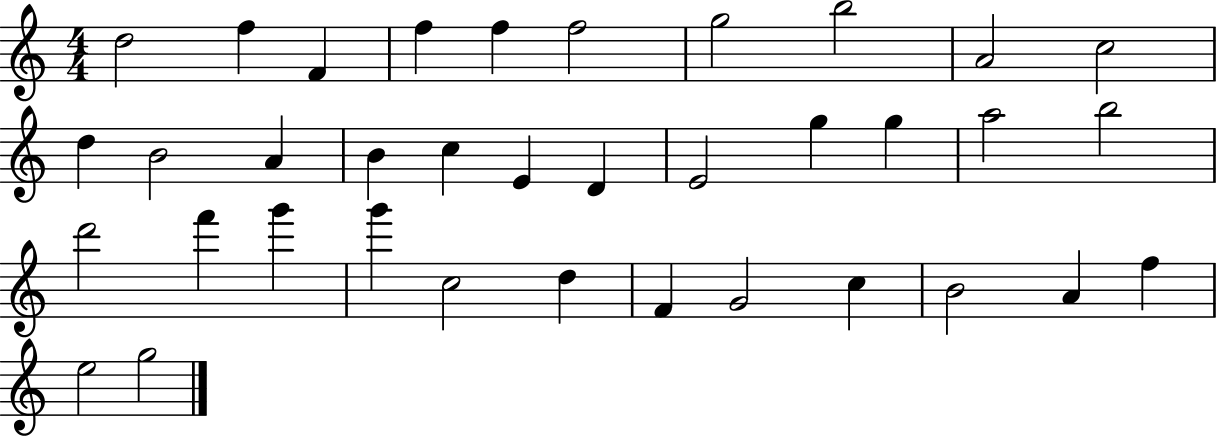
X:1
T:
M:4/4
L:1/8
K:C
d4 f2 F2 | f2 f2 f4 | g4 b4 | A4 c4 |
d2 B4 A2 | B2 c2 E2 D2 | E4 g2 g2 | a4 b4 |
d'4 f'2 g'2 | g'2 c4 d2 | F2 G4 c2 | B4 A2 f2 |
e4 g4 |]